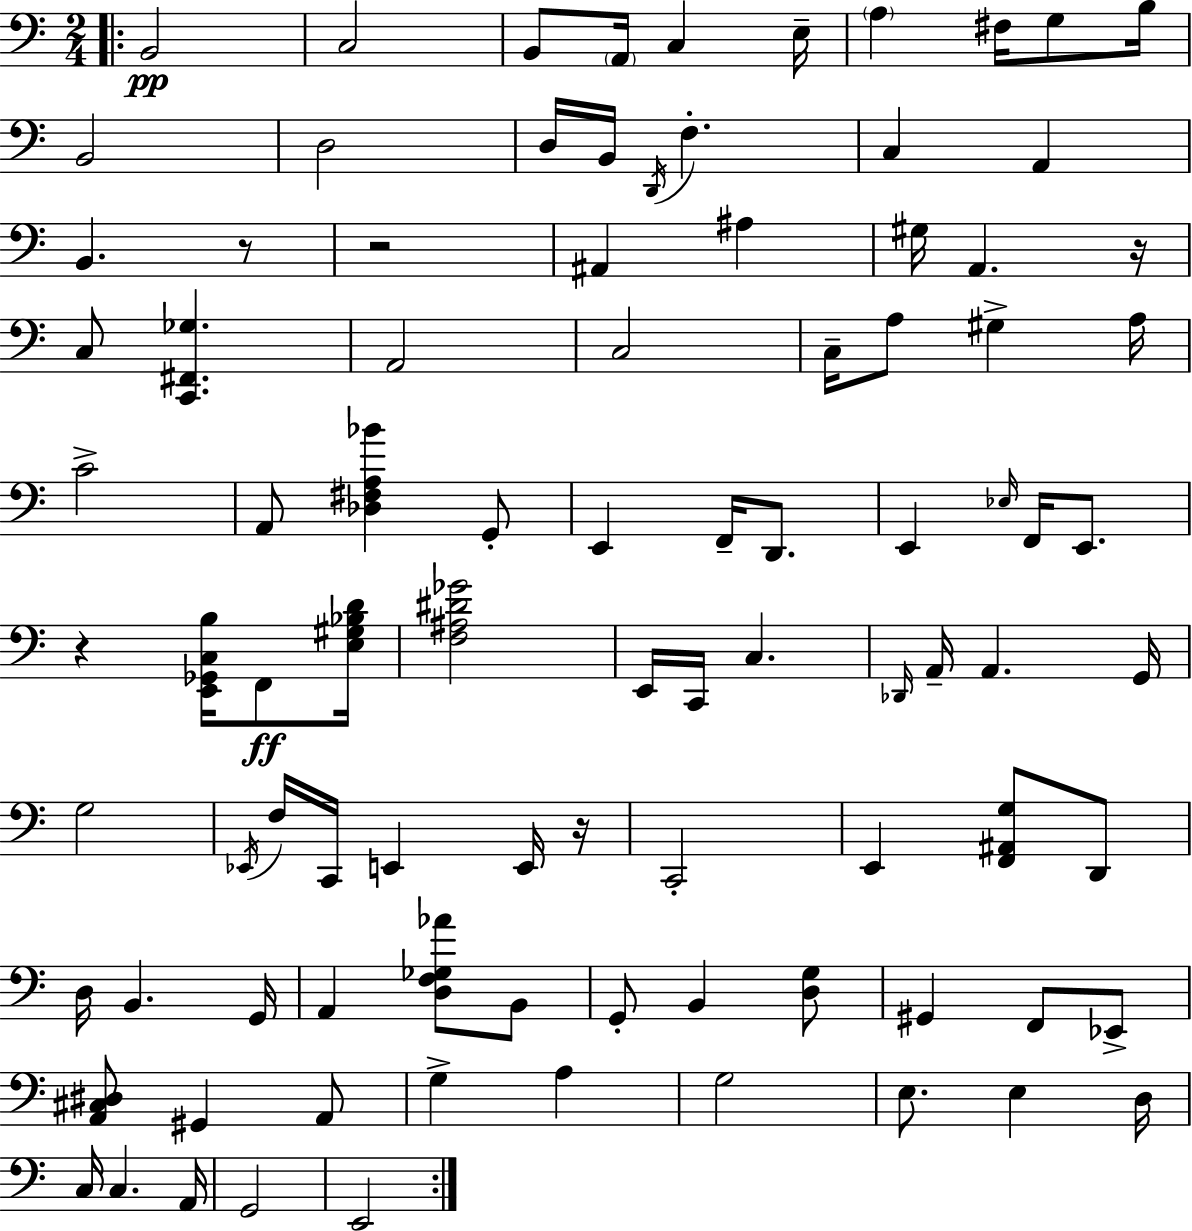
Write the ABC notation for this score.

X:1
T:
M:2/4
L:1/8
K:C clef=bass
|: !pp!B,,4 | C,4 | B,, A,,/2 C,2 !tenuto!E,/2 | A,2 ^F,/2 G, B,/2 |
B,,4 | D,4 | D,/2 B,,/2 {/D,,/2} .F,3 | C,2 A,,2 |
B,,3 z | z4 | ^A,,2 ^A,2 | ^G,/2 A,,3 z/2 |
C, [C,,^F,,_G,]3 | A,,4 | C,4 | !tenuto!C,/2 A, !accent!^G,2 A,/2 |
!accent!C4 | A,, [_D,^F,A,_B]2 .G,, | E,,2 !tenuto!F,,/2 D,,3/2 | E,,2 {_E,/2} F,,/2 =E,,3/2 |
z2 [E,,_G,,C,B,]/2 !ff!F,, [E,^G,_B,D]/2 | [F,^A,^D_G]4 | E,,/2 C,,/2 C,3 | {_D,,/2} !tenuto!A,,/2 A,,3 G,,/2 |
G,4 | {/_E,,/2} F,/2 C,,/2 =E,,2 =E,,/2 z/2 | .C,,4 | E,,2 [F,,^A,,G,] D,, |
D,/2 B,,3 G,,/2 | A,,2 [D,F,_G,_A] B,, | .G,, B,,2 [D,G,] | ^G,,2 F,, !accent!_E,, |
[A,,^C,^D,] ^G,,2 A,, | !accent!G,2 A,2 | G,4 | E,3/2 E,2 D,/2 |
C,/2 C,3 A,,/2 | G,,4 | E,,4 :|